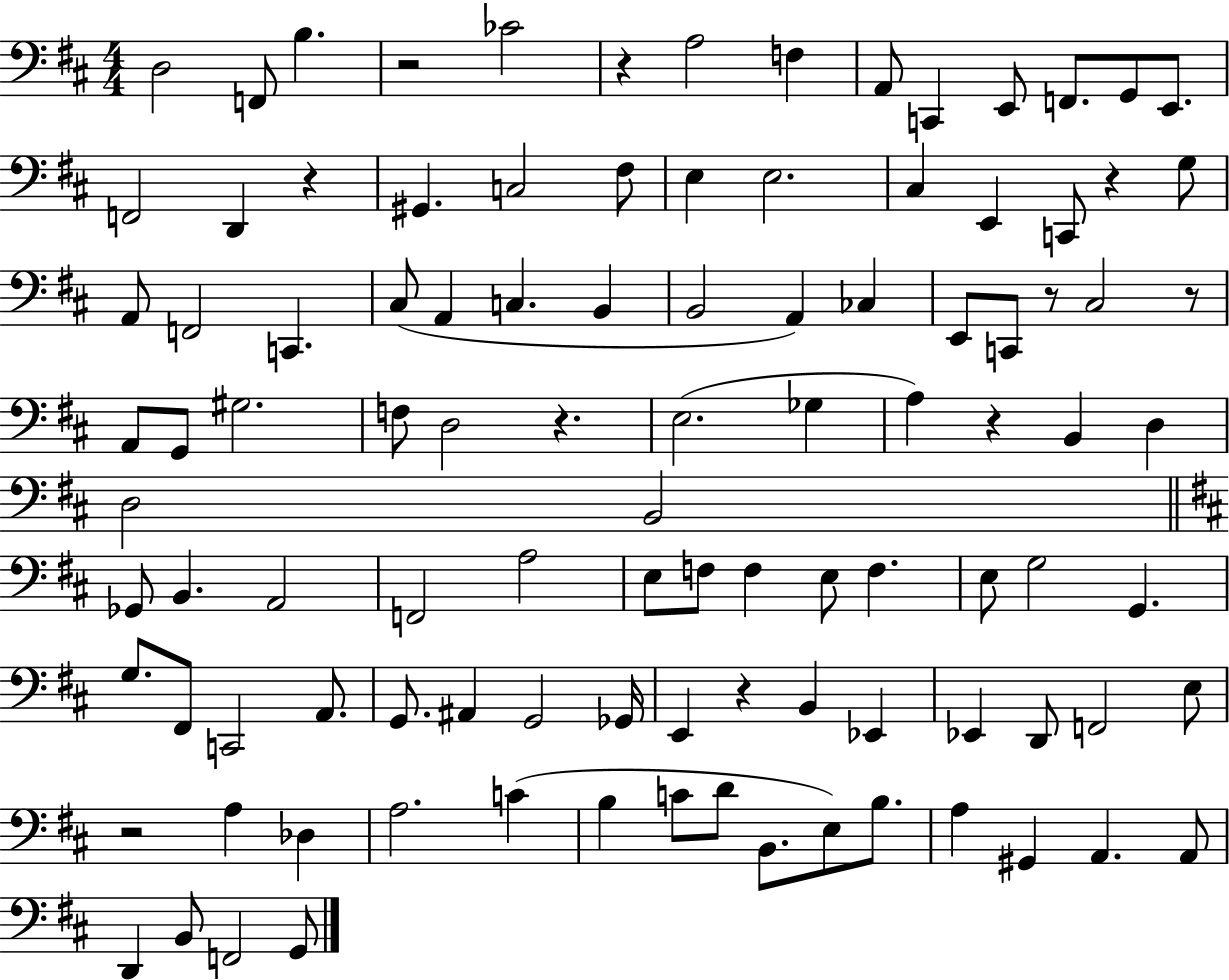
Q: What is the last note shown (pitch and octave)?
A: G2